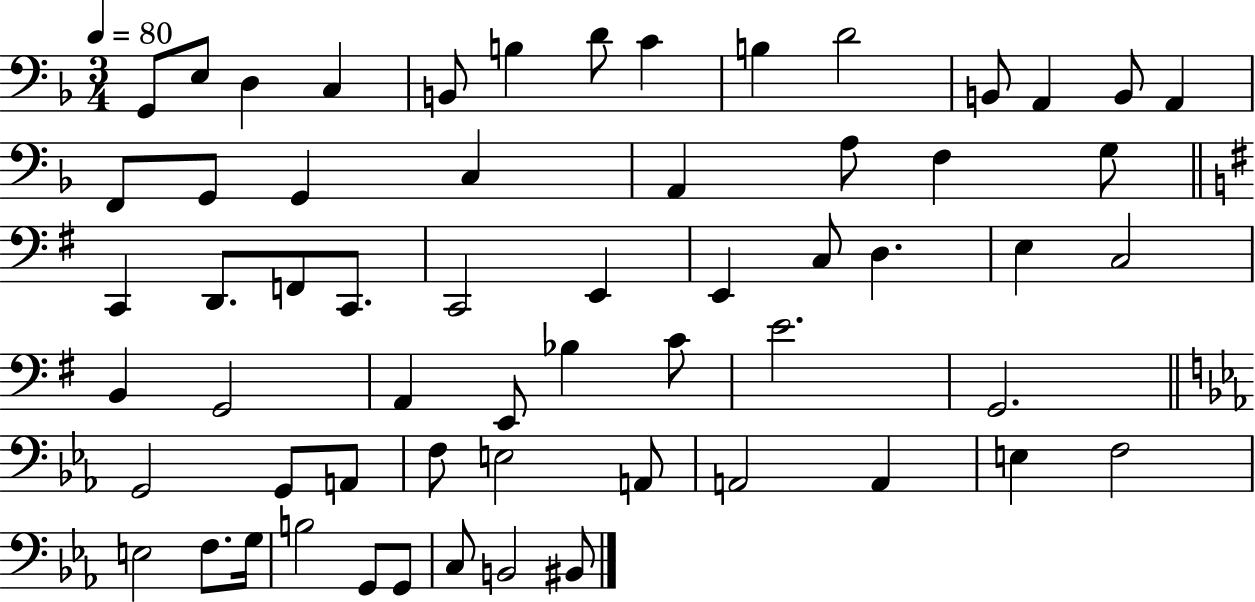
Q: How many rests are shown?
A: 0